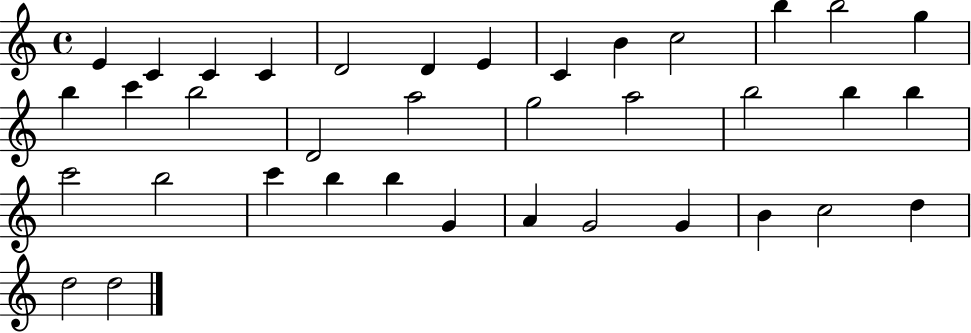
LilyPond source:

{
  \clef treble
  \time 4/4
  \defaultTimeSignature
  \key c \major
  e'4 c'4 c'4 c'4 | d'2 d'4 e'4 | c'4 b'4 c''2 | b''4 b''2 g''4 | \break b''4 c'''4 b''2 | d'2 a''2 | g''2 a''2 | b''2 b''4 b''4 | \break c'''2 b''2 | c'''4 b''4 b''4 g'4 | a'4 g'2 g'4 | b'4 c''2 d''4 | \break d''2 d''2 | \bar "|."
}